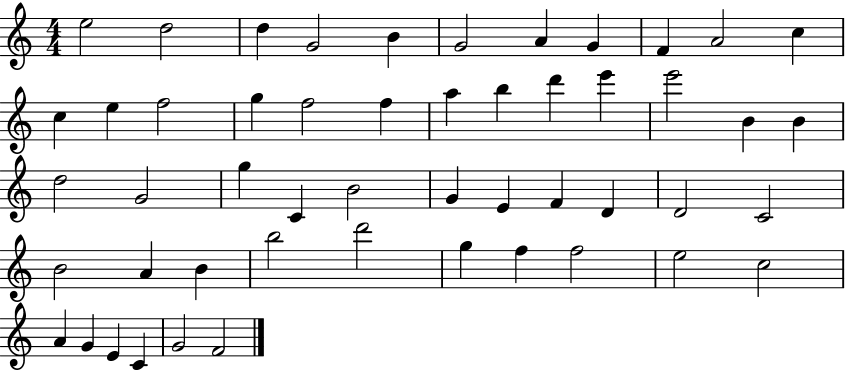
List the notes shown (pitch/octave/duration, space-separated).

E5/h D5/h D5/q G4/h B4/q G4/h A4/q G4/q F4/q A4/h C5/q C5/q E5/q F5/h G5/q F5/h F5/q A5/q B5/q D6/q E6/q E6/h B4/q B4/q D5/h G4/h G5/q C4/q B4/h G4/q E4/q F4/q D4/q D4/h C4/h B4/h A4/q B4/q B5/h D6/h G5/q F5/q F5/h E5/h C5/h A4/q G4/q E4/q C4/q G4/h F4/h